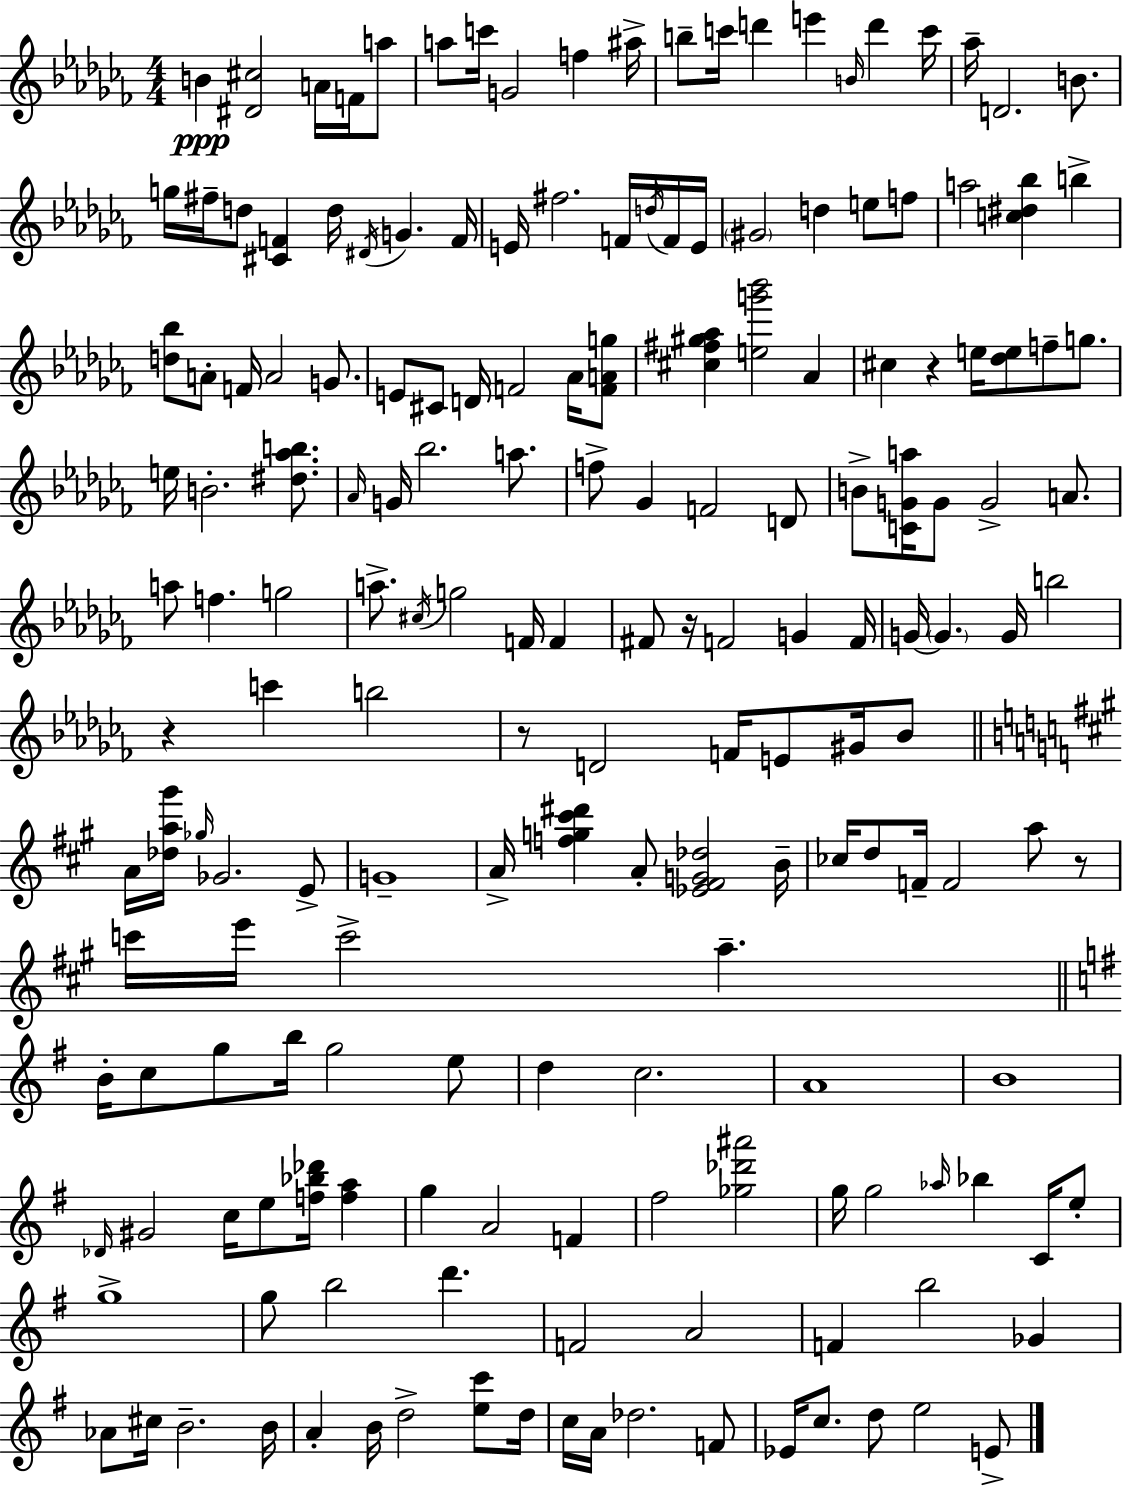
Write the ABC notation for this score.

X:1
T:
M:4/4
L:1/8
K:Abm
!ppp!=B2 [^D^c]4 =A/2 =F/2 =a | =a =c'/2 =G4 =f2 !accent!^a/2 | !tenuto!=b =c'/2 =d'2 =e'2 {=B/2} =d'2 =c'/2 | !tenuto!a/2 =D6 =B3/2 |
=g/2 !tenuto!^f/2 =d [^C=F]2 =d/2 {/^D/2} =G3 =F/2 | =E/2 ^f6 =F/2 {/=d/2} =F/2 =E/2 | ^G4 =d2 =e =f | =a4 [=c^db]2 !accent!=b2 |
[=db] .=A =F/2 =A4 =G3/2 | =E ^C =D/2 =F4 A/2 [=F=A=g] | [^c^f^ga]2 [=e=g'b']4 A2 | ^c2 z2 =e/2 [d=e] !tenuto!=f =g3/2 |
=e/2 .=B6 [^da=b]3/2 | {A/2} =G/2 b6 =a3/2 | !accent!=f G2 =F4 =D | !accent!=B [=C=G=a]/2 =G !accent!=G4 =A3/2 |
=a =f3 =g4 | !accent!=a3/2 {/^c/2} =g4 =F/2 =F2 | ^F z/2 =F4 =G2 =F/2 | =G/2- =G3 =G/2 =b4 |
z2 =c'2 =b4 | z =D4 =F/2 =E ^G/2 B ||
K:A
A/2 [_dag']/2 {_g/2} _G6 !accent!E | !tenuto!=G8 | !accent!A/2 [=f=gc'^d']2 .A [_E^F=G_d]4 !tenuto!B/2 | _c/2 d !tenuto!=F/2 =F4 a z |
=c'/2 e'/2 !accent!=c'4 !tenuto!a3 ||
K:G
.B/2 c g b/2 g4 e | d2 c6 | A8 | B8 |
{_D/2} ^G4 c/2 e [=f_b_d']/2 [=fa]2 | g2 A4 =F2 | f4 [_g_d'^a']4 | g/2 g4 {_a/2} _b2 C/2 .e |
!accent!g8 | g b4 d'3 | =F4 A4 | =F2 b4 _G2 |
_A ^c/2 !tenuto!B6 B/2 | .A2 B/2 !accent!d4 [ec'] d/2 | c/2 A/2 _d6 =F | _E/2 c3/2 d =e4 !accent!=E |]